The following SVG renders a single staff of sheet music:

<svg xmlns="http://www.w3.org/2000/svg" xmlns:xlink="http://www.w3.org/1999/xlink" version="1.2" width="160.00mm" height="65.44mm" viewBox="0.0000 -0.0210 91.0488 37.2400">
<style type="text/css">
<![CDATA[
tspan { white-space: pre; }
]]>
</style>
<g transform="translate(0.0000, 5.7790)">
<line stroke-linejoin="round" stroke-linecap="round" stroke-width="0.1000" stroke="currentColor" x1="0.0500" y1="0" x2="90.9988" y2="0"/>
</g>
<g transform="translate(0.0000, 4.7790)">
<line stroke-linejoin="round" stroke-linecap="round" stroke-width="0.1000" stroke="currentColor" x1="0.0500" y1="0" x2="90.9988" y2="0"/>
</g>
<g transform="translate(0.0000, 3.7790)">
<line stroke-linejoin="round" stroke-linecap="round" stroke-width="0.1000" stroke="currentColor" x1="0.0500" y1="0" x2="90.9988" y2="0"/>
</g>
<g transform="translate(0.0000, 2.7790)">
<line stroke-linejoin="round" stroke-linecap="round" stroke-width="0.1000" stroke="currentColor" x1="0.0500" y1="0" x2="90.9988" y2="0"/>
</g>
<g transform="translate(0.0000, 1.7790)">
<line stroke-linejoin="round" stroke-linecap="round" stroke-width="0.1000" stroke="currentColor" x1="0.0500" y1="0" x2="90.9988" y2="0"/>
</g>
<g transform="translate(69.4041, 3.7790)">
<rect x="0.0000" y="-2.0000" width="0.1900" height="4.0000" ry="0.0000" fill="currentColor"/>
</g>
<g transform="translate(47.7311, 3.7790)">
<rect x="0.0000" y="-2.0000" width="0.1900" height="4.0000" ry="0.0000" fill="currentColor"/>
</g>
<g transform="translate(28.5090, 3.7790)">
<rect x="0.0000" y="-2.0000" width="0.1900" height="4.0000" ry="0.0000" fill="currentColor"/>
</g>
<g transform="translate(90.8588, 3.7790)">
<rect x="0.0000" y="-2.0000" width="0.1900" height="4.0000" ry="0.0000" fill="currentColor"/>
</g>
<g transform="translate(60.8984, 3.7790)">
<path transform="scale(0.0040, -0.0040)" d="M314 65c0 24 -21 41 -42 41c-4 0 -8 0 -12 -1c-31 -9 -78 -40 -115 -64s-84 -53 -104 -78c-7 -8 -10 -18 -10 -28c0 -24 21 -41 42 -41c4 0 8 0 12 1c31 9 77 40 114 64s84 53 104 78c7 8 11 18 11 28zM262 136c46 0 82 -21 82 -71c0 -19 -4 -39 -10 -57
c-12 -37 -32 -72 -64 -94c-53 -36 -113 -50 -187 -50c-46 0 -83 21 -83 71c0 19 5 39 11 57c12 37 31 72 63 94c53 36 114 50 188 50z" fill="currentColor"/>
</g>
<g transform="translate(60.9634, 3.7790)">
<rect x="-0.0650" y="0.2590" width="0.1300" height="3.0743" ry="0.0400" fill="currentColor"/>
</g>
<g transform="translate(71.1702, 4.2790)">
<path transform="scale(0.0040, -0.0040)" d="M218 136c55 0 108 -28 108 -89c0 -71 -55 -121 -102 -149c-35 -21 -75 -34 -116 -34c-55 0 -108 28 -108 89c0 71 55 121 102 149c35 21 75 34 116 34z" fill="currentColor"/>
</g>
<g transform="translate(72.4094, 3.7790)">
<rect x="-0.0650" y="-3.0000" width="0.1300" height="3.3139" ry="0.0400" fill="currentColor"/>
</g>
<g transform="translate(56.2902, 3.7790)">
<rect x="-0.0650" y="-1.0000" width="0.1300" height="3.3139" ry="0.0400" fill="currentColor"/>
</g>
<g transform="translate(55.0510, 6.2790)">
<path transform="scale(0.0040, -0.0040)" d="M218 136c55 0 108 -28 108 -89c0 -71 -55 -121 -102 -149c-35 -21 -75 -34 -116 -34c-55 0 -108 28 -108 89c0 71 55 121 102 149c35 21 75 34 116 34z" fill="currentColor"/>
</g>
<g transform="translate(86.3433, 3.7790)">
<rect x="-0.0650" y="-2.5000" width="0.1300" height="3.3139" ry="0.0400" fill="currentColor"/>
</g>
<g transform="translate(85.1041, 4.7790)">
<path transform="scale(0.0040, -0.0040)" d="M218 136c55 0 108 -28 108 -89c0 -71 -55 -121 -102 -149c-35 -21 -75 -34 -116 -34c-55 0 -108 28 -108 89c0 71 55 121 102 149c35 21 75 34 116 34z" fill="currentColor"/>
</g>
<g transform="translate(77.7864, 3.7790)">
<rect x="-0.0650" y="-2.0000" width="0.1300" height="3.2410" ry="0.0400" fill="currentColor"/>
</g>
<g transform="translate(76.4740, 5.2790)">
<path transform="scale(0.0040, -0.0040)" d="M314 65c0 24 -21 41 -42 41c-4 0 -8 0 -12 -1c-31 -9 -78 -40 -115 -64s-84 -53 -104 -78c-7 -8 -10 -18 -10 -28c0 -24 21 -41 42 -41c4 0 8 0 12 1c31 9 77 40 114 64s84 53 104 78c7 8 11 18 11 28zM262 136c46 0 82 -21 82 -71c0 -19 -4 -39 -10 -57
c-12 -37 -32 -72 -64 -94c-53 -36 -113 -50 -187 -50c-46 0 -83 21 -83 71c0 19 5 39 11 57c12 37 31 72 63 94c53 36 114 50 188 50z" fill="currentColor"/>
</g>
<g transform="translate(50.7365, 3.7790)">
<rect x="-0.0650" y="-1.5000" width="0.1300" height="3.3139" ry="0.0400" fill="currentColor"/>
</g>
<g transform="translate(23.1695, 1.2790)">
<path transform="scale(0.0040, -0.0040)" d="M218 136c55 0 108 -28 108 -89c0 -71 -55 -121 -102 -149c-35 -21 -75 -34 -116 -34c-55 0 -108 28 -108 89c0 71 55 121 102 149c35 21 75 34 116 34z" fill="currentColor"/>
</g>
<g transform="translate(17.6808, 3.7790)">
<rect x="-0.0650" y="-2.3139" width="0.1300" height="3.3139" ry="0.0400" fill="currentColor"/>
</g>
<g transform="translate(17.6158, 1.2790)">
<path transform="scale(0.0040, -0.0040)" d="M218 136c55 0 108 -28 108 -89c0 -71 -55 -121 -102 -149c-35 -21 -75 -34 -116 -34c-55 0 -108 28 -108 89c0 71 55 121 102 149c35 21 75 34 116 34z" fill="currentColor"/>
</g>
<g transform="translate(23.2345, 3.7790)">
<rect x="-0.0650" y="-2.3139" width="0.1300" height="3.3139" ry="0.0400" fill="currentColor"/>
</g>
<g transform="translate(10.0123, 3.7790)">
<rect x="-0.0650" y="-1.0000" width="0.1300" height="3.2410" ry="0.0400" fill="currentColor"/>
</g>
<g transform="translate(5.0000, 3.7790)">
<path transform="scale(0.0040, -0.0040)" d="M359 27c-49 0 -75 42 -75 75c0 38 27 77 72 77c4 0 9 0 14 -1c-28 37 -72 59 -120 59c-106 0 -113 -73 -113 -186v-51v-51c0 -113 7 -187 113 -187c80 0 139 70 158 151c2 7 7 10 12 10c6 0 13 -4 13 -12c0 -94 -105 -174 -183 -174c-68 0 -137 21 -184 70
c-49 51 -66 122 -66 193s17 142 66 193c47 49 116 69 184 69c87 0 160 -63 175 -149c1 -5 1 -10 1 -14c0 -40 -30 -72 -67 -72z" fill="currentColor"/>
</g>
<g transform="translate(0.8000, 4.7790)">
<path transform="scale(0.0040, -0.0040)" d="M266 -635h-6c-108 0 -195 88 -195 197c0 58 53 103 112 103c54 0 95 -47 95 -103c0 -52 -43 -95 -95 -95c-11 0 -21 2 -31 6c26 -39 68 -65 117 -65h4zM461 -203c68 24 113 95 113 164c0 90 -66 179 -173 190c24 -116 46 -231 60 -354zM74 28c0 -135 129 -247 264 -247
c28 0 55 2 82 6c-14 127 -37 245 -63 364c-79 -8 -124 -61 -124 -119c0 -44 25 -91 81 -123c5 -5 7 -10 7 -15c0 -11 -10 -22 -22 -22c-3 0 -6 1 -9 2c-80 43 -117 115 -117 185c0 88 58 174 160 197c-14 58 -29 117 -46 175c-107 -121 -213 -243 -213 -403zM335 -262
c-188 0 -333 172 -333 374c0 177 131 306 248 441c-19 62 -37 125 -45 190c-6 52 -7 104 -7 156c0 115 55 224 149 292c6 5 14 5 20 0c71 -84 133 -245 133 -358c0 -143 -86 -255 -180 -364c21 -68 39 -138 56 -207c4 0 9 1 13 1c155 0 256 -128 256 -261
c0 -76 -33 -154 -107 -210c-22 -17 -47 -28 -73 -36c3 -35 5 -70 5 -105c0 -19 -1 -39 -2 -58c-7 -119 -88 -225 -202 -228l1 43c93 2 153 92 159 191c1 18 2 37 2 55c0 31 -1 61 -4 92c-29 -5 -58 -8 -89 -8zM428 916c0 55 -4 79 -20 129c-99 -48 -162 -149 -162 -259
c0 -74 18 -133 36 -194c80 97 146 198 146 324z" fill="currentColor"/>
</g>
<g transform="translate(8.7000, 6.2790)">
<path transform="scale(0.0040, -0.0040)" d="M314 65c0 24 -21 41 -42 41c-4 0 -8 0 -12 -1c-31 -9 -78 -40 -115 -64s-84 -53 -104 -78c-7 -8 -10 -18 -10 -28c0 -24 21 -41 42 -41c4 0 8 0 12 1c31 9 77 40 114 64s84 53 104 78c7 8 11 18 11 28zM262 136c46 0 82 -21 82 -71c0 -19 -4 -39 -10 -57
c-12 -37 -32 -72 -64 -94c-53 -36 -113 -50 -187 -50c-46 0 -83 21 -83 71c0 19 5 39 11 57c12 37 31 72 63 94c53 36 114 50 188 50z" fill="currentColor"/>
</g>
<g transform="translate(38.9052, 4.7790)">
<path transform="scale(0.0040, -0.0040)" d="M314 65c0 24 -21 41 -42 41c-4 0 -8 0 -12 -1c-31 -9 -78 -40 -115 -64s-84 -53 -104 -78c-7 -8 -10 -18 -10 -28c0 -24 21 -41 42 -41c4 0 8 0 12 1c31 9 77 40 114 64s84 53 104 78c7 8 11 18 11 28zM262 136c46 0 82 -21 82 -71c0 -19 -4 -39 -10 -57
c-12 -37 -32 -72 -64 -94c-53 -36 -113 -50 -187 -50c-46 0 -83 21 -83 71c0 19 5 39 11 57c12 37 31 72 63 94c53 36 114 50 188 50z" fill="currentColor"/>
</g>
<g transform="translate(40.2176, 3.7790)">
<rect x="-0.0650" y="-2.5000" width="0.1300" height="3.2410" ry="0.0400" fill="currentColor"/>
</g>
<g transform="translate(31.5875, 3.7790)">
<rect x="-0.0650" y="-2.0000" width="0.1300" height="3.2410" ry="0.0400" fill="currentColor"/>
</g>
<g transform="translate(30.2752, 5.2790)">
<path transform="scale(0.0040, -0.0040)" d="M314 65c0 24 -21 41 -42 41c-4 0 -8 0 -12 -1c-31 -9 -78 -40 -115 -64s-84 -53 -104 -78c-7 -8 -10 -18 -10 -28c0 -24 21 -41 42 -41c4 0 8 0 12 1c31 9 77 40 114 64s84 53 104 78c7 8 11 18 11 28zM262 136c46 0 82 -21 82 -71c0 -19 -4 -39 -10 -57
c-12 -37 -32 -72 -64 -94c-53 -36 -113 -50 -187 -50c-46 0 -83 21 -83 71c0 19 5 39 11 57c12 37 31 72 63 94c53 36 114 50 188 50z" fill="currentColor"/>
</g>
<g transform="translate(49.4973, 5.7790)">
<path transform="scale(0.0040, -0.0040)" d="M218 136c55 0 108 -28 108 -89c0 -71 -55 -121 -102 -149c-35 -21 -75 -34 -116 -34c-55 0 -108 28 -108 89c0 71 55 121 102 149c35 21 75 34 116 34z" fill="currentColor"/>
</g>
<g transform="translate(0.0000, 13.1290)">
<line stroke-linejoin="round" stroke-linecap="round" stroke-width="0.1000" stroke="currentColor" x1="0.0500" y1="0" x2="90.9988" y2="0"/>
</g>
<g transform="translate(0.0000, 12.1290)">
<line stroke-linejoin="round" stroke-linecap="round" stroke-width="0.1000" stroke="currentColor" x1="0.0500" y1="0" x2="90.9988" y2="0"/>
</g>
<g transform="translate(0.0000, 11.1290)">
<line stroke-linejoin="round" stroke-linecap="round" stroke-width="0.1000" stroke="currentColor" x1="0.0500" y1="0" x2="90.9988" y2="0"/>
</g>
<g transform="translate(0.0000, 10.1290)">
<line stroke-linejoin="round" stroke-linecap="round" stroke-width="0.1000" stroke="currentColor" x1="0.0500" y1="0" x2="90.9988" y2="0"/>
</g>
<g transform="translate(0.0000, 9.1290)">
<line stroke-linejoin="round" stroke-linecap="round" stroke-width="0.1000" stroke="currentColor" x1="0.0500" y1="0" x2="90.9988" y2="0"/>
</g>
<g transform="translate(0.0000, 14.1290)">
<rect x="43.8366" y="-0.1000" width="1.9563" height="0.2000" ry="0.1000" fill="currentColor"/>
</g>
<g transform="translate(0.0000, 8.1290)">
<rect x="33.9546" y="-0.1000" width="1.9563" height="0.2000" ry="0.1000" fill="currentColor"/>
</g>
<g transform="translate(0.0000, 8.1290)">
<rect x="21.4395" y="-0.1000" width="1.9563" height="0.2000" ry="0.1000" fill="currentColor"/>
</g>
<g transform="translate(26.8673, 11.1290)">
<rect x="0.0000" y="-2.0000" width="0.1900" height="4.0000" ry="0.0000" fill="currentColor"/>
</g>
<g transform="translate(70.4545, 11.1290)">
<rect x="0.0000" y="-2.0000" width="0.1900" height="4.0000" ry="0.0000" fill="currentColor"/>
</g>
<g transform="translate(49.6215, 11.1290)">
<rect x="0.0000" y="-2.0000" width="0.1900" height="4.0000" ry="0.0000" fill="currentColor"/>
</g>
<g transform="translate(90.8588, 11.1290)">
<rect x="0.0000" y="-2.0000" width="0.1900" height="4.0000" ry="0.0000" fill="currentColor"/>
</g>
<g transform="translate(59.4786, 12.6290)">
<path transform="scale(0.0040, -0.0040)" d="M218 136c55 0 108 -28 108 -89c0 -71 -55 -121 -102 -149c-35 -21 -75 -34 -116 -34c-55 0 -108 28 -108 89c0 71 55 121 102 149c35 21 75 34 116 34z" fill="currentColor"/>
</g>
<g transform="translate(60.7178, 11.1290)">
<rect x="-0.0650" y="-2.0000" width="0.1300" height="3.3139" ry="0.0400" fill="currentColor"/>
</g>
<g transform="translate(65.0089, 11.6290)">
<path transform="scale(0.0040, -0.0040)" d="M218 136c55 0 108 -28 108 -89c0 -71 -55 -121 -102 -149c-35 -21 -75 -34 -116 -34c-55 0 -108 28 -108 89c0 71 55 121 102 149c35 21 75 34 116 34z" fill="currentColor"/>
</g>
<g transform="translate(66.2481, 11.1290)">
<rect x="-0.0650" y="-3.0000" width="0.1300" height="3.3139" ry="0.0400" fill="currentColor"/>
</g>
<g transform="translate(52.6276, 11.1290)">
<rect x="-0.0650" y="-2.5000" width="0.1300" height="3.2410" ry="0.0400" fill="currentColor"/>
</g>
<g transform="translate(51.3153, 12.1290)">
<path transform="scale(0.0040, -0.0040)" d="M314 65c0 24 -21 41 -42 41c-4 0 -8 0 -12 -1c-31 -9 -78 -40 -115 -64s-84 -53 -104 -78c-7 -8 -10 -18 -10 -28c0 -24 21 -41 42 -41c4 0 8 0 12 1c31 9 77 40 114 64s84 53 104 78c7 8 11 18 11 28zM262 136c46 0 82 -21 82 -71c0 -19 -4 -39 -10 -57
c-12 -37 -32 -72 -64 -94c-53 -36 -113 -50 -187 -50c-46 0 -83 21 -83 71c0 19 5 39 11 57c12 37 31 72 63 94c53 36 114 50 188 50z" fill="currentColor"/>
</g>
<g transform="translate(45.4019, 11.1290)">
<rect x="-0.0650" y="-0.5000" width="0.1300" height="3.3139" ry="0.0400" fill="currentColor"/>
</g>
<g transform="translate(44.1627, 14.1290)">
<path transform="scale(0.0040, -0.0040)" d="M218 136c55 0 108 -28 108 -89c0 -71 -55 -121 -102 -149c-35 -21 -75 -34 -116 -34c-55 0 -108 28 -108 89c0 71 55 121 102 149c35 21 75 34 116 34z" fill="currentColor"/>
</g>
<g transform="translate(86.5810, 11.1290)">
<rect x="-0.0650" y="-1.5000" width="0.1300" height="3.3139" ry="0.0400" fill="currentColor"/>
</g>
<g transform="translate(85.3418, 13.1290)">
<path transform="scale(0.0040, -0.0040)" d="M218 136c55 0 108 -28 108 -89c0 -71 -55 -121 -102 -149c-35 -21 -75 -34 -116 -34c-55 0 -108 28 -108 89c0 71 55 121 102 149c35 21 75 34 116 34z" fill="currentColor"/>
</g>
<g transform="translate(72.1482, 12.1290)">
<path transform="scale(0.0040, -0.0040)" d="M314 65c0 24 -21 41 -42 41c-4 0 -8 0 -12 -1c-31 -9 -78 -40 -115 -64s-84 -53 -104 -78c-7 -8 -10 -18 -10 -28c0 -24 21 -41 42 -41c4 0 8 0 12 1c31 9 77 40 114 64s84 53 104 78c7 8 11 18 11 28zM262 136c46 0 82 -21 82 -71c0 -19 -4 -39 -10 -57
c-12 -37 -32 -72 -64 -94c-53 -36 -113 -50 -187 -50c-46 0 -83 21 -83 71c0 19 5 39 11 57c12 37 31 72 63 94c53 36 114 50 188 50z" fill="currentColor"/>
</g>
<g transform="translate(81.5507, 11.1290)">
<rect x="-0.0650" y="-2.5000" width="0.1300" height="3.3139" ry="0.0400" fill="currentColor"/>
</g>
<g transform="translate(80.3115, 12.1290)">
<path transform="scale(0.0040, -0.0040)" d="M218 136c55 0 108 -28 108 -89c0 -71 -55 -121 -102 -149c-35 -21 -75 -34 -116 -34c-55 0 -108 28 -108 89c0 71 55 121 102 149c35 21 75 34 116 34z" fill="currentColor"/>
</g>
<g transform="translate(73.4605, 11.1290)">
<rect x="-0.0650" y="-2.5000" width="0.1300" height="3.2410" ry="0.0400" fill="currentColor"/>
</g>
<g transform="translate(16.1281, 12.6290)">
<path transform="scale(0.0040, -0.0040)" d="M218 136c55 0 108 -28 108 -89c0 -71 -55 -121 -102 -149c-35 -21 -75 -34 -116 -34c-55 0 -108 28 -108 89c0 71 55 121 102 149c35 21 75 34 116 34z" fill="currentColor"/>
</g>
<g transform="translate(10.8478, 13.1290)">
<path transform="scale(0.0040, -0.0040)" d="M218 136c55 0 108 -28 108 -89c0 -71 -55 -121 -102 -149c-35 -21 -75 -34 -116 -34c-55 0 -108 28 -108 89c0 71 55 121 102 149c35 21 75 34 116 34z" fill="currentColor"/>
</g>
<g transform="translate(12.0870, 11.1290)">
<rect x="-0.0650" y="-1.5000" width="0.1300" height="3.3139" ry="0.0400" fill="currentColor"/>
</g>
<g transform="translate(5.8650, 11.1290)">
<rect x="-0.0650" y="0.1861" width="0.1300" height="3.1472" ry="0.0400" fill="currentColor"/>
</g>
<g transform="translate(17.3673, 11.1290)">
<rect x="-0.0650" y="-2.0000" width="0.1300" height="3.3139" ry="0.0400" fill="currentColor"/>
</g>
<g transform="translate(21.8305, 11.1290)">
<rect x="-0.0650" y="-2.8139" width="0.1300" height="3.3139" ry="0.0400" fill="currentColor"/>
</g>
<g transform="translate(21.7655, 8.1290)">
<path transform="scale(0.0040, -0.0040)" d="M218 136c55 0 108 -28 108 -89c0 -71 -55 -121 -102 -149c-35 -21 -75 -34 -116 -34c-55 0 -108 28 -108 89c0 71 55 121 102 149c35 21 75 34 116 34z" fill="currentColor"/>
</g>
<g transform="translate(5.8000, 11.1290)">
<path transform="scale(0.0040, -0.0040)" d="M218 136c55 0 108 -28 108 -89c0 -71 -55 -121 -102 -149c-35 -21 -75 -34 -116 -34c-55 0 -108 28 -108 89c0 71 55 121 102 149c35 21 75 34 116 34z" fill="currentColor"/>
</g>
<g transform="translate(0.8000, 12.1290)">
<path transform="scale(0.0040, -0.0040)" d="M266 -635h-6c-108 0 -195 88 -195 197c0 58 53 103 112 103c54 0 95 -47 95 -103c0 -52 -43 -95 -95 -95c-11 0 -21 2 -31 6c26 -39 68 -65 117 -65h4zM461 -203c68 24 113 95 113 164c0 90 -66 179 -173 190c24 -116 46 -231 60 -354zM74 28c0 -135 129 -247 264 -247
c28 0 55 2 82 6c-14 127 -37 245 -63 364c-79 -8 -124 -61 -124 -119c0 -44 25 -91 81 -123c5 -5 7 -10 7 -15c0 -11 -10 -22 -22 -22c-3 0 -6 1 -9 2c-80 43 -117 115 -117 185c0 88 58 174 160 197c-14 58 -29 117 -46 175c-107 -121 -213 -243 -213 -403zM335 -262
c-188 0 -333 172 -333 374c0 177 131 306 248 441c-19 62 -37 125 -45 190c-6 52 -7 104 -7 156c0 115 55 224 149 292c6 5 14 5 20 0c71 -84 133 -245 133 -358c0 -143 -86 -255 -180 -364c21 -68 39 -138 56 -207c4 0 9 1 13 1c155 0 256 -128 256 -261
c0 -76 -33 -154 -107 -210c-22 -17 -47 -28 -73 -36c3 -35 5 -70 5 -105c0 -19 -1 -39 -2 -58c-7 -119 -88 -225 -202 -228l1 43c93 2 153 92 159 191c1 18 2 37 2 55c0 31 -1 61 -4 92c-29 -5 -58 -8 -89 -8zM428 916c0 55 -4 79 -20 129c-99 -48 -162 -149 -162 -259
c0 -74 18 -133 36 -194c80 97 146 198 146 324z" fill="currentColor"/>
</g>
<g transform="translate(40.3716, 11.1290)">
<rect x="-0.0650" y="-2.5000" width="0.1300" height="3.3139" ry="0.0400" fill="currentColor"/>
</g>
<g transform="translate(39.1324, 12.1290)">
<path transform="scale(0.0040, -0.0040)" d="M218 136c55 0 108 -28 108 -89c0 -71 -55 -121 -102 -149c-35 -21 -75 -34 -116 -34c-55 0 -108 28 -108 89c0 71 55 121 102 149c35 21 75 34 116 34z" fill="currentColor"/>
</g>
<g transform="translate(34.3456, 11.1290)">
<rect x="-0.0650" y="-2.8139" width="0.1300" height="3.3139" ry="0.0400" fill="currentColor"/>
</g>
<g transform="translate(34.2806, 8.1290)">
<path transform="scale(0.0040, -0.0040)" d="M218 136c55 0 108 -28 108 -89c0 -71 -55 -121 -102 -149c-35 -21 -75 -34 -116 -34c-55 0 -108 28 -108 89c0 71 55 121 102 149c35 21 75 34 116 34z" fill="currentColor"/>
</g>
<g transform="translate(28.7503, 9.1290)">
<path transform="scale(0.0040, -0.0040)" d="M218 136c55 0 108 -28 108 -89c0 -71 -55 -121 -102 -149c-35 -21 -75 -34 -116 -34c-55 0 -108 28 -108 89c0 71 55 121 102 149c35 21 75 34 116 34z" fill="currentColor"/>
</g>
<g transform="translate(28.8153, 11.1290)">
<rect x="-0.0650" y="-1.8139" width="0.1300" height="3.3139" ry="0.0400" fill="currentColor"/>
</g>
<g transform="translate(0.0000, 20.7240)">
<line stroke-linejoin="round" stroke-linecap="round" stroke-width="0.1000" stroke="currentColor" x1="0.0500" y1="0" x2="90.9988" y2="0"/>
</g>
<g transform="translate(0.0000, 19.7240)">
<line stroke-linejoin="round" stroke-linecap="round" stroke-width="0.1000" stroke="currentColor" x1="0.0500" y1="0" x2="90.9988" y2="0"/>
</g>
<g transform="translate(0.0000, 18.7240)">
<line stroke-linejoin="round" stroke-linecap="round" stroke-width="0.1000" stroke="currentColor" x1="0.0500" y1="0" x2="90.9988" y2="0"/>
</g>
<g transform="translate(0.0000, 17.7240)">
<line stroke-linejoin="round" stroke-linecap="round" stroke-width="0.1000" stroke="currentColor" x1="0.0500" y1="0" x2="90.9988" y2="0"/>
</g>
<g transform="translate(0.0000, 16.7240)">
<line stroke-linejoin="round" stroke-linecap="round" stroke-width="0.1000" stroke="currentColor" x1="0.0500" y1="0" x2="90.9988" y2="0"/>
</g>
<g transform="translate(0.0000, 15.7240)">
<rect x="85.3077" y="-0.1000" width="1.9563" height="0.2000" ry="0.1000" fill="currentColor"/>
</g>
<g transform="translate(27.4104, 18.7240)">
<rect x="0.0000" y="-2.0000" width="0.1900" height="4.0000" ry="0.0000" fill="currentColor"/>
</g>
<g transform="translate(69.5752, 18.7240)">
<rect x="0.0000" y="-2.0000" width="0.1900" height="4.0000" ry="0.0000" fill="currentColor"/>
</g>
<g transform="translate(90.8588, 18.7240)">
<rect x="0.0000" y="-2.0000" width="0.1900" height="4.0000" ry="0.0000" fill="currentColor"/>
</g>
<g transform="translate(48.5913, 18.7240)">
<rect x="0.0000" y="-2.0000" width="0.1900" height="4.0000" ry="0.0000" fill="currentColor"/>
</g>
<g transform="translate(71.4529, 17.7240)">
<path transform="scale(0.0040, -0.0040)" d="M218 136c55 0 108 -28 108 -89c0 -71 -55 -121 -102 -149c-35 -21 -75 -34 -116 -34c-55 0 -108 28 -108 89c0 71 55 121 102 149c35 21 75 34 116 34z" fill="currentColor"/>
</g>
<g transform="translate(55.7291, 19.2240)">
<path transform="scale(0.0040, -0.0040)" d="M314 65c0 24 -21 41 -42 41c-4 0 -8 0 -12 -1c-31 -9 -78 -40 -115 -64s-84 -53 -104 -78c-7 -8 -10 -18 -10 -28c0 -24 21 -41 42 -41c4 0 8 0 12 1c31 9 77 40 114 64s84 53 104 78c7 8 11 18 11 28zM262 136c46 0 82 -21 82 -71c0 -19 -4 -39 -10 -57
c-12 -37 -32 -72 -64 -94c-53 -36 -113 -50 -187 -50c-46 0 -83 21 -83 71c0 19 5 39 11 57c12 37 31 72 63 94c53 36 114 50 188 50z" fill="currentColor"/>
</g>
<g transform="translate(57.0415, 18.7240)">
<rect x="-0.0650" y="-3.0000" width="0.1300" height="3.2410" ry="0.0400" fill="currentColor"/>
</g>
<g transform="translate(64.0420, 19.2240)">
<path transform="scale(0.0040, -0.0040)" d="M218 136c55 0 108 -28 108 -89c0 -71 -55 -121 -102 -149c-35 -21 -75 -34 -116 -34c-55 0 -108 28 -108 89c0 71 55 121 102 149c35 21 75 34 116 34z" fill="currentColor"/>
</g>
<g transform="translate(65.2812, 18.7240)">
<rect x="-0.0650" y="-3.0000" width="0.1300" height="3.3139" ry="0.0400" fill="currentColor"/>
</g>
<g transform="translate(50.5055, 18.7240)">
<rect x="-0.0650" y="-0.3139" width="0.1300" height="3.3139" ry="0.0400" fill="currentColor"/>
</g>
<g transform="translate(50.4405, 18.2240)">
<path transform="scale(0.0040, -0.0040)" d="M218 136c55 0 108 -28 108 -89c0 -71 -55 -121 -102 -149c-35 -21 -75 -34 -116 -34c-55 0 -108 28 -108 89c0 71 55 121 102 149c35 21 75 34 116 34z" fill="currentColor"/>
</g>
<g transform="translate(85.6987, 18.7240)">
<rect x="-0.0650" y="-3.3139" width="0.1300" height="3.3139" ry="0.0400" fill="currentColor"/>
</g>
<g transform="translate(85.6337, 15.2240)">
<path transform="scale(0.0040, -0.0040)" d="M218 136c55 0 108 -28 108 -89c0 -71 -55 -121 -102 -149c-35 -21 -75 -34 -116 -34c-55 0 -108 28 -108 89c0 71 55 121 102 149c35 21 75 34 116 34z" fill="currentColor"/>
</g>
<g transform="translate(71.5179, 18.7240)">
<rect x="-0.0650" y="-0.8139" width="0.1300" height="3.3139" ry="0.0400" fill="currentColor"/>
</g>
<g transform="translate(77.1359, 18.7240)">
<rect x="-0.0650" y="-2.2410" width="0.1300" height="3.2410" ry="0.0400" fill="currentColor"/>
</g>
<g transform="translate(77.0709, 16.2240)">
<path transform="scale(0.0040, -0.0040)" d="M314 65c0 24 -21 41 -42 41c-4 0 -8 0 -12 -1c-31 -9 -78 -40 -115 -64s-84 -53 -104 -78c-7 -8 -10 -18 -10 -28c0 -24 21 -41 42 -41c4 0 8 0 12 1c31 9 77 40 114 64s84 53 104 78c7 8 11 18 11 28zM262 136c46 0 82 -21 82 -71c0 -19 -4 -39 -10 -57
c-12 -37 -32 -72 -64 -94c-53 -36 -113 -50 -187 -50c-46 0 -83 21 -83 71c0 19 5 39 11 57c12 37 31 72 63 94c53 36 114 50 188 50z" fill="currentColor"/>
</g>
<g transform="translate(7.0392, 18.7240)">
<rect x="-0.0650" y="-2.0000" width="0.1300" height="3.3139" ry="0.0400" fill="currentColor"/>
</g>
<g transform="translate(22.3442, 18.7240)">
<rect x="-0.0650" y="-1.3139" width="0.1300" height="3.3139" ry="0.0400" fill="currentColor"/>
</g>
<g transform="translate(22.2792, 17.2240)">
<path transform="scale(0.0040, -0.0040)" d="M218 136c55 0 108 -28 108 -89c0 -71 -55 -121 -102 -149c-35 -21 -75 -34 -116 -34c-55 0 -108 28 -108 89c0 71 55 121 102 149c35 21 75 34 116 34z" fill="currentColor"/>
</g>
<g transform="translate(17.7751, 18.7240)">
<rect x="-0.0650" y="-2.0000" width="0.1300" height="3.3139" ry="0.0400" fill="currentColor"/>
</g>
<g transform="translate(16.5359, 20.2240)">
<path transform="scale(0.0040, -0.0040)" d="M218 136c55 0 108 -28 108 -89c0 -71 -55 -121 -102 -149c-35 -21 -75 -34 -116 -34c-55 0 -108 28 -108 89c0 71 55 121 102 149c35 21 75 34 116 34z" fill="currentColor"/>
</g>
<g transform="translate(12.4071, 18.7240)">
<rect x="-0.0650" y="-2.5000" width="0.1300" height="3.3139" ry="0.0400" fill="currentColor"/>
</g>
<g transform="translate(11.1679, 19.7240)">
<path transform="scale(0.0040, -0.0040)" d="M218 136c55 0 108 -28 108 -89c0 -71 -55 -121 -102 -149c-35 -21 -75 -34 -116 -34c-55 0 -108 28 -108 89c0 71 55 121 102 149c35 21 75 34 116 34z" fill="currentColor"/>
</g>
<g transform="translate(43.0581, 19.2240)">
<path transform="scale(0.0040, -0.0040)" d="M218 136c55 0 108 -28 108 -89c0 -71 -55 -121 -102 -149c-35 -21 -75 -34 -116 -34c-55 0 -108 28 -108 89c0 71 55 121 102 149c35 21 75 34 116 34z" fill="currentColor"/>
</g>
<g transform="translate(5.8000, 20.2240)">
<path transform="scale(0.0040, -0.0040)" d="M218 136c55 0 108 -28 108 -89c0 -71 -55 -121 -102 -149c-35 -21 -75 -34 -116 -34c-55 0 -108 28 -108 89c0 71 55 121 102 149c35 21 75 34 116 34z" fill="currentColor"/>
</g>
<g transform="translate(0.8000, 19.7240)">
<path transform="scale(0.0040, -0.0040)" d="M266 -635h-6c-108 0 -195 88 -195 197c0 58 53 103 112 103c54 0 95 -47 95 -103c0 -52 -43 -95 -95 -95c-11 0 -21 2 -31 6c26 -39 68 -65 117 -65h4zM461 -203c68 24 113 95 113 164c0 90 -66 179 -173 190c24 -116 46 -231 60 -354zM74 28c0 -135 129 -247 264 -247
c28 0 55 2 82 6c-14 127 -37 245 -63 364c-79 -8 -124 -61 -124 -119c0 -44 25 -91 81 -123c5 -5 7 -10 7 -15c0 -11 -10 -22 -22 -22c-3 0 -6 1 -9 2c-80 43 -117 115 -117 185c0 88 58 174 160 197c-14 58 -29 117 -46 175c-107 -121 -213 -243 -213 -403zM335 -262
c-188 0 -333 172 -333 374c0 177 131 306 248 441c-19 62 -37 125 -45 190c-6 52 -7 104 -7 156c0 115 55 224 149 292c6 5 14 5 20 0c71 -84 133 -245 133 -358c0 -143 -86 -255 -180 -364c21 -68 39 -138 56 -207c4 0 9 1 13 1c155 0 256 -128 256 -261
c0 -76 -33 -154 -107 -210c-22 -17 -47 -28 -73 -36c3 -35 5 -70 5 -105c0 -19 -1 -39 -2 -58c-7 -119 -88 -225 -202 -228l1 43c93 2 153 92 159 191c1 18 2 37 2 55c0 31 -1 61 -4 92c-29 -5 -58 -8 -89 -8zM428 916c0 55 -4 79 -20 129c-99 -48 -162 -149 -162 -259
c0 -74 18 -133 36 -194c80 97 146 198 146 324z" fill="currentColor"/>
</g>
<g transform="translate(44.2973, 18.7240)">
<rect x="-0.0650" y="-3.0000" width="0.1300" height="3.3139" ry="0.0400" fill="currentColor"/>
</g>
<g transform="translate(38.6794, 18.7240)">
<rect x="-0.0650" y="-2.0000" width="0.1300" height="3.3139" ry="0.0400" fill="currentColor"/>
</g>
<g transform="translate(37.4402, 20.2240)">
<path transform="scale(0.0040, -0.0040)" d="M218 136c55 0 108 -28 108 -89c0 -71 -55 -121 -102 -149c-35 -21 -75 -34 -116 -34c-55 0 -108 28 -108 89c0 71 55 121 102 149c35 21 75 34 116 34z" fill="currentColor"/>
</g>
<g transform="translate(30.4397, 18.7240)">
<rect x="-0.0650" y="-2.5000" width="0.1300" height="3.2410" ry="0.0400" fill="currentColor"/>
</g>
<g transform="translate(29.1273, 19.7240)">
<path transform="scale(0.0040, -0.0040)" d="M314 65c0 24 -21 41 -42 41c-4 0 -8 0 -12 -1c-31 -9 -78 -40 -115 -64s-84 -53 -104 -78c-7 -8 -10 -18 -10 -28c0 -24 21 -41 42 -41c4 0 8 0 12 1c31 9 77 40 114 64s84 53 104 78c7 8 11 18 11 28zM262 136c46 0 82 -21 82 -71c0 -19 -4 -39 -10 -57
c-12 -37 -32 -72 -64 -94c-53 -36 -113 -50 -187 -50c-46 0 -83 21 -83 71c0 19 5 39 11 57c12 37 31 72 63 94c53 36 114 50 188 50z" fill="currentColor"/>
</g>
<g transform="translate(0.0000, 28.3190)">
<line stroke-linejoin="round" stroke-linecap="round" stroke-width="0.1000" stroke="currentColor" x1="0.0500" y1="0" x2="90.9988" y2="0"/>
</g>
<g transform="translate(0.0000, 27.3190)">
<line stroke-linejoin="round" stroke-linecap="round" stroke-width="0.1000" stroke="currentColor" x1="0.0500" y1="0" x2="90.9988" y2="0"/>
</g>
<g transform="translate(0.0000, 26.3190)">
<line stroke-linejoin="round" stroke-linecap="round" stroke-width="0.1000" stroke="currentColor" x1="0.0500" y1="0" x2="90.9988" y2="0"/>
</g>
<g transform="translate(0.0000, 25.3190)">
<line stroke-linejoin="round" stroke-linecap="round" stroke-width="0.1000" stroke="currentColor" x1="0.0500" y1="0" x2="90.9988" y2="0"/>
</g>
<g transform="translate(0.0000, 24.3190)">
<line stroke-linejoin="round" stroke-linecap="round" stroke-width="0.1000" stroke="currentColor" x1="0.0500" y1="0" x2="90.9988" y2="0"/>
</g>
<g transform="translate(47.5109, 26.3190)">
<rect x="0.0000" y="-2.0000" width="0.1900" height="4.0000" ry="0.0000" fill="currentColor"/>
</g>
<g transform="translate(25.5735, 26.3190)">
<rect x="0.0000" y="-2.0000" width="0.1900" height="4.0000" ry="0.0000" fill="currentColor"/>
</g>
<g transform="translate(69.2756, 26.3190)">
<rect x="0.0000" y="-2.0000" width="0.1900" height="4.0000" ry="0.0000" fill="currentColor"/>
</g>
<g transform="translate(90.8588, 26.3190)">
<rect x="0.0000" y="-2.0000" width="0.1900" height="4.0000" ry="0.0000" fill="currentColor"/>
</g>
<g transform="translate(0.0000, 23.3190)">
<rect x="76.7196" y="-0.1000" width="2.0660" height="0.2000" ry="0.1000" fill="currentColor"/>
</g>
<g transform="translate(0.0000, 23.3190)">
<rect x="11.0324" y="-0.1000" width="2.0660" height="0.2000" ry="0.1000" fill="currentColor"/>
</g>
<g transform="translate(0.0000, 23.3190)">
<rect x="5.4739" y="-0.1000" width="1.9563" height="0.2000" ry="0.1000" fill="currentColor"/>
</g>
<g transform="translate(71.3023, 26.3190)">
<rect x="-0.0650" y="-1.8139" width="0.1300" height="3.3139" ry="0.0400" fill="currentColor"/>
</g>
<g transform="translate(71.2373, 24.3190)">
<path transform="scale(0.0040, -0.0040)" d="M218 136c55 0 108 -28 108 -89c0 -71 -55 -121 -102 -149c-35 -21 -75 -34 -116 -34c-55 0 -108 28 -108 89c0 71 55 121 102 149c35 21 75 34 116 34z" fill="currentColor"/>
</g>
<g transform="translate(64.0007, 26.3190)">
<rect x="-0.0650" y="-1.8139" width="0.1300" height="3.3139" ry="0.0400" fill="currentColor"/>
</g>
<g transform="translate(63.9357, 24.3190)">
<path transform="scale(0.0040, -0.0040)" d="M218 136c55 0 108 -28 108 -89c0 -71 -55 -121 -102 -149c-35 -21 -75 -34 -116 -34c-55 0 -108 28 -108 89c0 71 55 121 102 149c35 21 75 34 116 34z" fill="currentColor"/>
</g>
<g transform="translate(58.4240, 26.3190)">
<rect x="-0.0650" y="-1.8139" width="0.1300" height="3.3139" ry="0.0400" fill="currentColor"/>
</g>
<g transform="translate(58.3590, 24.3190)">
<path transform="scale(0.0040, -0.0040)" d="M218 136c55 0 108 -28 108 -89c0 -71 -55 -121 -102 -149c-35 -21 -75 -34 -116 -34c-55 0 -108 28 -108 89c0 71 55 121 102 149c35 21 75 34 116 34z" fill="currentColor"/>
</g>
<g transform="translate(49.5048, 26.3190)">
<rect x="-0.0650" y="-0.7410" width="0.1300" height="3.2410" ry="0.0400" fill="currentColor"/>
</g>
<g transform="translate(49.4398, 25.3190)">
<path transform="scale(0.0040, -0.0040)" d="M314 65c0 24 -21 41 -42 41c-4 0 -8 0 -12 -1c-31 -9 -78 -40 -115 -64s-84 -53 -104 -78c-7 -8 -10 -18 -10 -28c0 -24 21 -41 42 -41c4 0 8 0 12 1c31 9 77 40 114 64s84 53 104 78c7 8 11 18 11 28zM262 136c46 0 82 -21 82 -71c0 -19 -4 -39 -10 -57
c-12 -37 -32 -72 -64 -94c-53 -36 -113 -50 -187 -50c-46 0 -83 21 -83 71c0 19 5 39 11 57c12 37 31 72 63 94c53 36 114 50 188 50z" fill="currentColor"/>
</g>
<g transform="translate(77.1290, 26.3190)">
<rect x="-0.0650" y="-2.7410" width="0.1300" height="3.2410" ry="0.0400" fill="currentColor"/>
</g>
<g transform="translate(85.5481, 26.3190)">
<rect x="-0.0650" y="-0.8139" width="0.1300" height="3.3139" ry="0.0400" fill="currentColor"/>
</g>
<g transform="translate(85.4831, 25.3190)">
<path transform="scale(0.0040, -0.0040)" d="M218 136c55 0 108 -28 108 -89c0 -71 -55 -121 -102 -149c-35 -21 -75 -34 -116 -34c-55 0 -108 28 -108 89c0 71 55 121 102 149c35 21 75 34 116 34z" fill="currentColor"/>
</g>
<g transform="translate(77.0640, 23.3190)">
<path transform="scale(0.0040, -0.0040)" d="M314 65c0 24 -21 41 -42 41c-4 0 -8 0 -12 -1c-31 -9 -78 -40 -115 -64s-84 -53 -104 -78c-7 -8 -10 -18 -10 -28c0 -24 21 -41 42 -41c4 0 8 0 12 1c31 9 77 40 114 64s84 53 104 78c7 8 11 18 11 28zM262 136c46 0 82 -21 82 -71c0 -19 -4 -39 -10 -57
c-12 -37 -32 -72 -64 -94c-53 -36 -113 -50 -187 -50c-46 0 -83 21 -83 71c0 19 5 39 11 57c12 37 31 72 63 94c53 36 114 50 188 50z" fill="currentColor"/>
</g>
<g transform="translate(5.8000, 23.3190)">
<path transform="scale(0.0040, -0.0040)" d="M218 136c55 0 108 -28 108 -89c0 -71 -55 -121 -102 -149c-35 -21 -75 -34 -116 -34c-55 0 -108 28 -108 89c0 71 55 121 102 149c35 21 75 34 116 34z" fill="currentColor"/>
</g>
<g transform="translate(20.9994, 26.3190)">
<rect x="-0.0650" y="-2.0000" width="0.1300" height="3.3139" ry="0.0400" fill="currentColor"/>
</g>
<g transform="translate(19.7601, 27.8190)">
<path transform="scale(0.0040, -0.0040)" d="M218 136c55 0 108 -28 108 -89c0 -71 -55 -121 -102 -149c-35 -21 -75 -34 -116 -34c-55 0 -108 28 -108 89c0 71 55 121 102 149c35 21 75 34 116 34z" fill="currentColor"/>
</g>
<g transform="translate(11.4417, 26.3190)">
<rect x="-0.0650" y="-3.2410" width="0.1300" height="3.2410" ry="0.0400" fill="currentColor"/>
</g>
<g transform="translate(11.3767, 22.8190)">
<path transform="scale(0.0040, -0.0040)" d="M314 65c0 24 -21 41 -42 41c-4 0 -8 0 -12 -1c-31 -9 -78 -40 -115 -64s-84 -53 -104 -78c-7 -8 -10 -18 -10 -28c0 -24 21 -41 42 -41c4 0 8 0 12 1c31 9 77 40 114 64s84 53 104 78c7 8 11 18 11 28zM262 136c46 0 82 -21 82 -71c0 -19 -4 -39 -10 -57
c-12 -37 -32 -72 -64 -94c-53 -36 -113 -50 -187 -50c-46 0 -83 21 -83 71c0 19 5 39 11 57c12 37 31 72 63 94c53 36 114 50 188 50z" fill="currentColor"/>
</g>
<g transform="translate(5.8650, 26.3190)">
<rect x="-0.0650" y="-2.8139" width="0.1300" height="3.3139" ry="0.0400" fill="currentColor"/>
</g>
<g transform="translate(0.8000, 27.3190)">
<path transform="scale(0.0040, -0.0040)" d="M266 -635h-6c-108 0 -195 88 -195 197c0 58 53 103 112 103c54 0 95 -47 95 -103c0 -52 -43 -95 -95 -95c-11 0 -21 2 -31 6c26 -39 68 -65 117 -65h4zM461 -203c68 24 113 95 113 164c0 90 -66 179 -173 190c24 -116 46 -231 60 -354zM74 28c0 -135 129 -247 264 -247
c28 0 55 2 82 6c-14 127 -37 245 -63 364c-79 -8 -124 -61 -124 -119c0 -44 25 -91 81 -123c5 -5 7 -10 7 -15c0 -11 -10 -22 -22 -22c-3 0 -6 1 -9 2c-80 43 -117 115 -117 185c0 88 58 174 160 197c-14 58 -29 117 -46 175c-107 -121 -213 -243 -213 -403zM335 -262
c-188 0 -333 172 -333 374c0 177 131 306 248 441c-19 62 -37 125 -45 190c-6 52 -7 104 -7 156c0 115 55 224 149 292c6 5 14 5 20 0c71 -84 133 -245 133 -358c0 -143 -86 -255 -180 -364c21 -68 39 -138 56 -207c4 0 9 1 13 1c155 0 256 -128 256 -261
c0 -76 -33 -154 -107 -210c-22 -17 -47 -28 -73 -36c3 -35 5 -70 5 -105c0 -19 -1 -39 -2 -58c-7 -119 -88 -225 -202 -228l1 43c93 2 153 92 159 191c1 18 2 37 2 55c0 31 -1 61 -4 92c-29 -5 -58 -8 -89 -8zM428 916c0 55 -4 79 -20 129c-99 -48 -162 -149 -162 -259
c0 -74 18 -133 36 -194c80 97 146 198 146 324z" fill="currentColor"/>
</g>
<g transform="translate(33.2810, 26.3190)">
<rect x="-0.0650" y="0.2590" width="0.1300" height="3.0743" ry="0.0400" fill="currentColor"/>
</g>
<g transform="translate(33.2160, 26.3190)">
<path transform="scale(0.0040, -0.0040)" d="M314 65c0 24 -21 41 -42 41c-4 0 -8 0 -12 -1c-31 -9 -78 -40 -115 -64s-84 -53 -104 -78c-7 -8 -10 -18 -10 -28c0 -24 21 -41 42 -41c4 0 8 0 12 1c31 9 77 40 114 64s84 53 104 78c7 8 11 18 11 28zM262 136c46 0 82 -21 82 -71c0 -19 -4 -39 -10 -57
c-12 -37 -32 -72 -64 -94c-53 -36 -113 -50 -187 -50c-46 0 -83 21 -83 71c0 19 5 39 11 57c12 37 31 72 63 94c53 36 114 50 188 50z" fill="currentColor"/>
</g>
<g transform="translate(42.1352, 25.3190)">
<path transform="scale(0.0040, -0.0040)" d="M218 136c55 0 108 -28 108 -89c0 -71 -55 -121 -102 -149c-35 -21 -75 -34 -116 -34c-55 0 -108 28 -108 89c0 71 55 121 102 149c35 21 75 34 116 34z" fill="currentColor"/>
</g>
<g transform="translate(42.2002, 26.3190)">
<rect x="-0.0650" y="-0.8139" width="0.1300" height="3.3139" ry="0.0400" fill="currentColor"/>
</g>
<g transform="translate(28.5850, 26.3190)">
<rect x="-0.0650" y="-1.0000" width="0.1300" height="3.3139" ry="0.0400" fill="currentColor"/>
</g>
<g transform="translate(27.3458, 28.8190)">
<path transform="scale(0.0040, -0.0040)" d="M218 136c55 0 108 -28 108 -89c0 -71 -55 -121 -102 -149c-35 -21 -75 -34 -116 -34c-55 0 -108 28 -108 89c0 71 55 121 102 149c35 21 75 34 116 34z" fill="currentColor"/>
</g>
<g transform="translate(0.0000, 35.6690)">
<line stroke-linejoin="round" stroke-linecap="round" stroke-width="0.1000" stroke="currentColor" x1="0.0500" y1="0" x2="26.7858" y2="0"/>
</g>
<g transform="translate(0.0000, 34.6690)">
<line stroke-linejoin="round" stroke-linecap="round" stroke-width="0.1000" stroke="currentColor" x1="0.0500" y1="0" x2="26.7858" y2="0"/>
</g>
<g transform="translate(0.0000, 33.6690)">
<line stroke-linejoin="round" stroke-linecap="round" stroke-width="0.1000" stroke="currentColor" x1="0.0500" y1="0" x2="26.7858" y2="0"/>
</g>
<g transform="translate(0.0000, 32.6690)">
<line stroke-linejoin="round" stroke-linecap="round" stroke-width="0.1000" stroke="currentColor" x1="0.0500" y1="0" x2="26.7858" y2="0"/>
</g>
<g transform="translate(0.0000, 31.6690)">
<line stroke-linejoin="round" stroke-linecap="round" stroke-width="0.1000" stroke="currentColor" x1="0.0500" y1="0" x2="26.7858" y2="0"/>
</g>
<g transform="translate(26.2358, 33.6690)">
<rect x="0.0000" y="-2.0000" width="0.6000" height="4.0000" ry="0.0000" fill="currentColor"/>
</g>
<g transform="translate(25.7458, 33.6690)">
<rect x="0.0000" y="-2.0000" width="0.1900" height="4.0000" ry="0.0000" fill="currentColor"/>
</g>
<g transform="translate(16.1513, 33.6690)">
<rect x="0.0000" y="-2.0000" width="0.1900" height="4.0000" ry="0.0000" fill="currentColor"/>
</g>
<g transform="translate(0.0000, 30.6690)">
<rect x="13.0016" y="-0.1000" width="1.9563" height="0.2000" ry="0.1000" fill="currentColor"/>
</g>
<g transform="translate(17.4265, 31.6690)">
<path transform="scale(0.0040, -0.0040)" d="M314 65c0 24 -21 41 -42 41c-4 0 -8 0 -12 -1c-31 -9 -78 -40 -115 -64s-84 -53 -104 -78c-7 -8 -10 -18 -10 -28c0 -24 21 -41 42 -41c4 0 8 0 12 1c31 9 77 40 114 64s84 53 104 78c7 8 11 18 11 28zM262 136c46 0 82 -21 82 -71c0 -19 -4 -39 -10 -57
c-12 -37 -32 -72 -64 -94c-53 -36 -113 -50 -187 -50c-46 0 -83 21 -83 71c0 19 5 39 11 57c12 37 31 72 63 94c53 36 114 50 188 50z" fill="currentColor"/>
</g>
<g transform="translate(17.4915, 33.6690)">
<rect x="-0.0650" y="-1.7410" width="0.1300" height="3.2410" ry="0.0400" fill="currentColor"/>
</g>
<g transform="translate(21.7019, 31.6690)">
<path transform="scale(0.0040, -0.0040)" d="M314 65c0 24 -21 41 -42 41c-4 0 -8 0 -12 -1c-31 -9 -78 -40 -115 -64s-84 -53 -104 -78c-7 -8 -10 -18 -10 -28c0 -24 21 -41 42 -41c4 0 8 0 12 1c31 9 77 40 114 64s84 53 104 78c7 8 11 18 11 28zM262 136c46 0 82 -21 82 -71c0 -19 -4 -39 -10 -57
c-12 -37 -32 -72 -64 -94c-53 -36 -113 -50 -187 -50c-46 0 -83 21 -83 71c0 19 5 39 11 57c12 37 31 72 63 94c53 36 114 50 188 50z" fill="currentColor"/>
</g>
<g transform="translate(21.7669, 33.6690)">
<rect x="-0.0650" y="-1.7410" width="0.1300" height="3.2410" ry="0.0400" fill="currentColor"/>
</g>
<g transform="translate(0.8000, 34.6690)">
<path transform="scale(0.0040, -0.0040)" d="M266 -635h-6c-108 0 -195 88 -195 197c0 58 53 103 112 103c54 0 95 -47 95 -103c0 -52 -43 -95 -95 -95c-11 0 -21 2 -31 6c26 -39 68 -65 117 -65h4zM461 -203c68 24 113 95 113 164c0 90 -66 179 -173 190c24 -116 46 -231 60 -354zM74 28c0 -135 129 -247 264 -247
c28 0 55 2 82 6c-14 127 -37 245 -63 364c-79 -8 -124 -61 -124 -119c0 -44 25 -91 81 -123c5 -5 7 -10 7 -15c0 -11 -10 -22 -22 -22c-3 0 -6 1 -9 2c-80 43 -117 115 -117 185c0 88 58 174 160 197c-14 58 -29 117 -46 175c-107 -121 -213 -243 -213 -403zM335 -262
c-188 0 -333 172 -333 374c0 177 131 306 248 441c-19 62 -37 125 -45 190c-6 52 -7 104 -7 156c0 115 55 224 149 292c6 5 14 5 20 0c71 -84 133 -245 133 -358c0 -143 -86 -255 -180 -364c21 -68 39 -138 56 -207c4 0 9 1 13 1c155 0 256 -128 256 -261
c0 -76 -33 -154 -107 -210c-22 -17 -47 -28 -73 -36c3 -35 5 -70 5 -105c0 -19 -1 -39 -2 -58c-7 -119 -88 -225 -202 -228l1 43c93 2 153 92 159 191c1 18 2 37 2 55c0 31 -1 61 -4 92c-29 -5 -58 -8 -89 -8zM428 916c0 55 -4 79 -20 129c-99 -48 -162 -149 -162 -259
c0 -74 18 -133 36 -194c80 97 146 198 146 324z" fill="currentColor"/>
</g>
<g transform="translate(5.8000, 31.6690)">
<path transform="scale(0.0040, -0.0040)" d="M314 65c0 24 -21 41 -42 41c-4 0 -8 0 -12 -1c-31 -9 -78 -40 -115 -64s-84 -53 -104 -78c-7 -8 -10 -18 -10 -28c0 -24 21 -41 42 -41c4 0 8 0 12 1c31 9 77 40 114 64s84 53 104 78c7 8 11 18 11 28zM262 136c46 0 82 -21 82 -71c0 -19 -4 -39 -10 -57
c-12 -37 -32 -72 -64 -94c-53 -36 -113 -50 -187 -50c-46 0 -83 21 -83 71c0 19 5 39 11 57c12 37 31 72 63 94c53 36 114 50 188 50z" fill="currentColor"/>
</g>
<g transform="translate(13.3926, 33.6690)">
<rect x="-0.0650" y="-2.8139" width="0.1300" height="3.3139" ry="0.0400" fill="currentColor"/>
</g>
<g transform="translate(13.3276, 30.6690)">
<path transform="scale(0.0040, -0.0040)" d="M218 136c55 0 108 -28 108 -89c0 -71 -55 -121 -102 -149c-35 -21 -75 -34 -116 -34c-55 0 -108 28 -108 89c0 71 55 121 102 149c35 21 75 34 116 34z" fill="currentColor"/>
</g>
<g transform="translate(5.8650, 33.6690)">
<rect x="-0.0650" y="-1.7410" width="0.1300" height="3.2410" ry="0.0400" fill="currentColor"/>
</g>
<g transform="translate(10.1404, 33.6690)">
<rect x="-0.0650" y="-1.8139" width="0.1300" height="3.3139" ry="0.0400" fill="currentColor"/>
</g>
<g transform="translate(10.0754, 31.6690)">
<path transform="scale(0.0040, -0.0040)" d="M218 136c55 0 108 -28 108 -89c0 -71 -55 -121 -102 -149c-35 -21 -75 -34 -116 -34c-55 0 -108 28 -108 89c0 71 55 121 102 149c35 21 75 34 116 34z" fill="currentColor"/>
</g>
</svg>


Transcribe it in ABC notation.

X:1
T:
M:C
L:1/8
K:C
D4 g2 g2 | F4 G4 | E2 D2 B4 | A2 F4 G2 |
B2 E2 F2 a2 | f2 a2 G2 C2 | G4 F2 A2 | G4 G2 E2 |
F2 G2 F2 e2 | G4 F2 A2 | c2 A4 A2 | d2 g4 b2 |
a2 b4 F2 | D2 B4 d2 | d4 f2 f2 | f2 a4 d2 |
f4 f2 a2 | f4 f4 |]